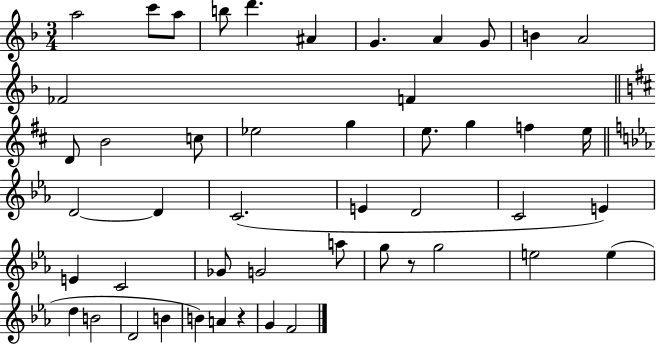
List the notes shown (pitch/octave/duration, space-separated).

A5/h C6/e A5/e B5/e D6/q. A#4/q G4/q. A4/q G4/e B4/q A4/h Fb4/h F4/q D4/e B4/h C5/e Eb5/h G5/q E5/e. G5/q F5/q E5/s D4/h D4/q C4/h. E4/q D4/h C4/h E4/q E4/q C4/h Gb4/e G4/h A5/e G5/e R/e G5/h E5/h E5/q D5/q B4/h D4/h B4/q B4/q A4/q R/q G4/q F4/h